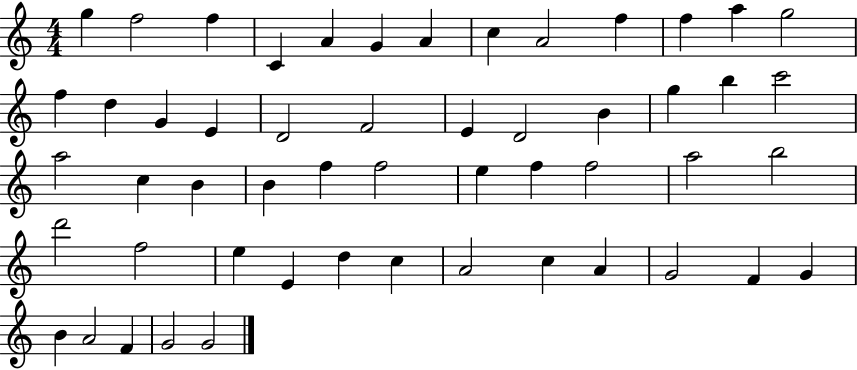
X:1
T:
M:4/4
L:1/8
K:C
g2 f4 f2 | C2 A2 G2 A2 | c2 A4 f2 | f2 a2 g4 |
f2 d2 G2 E2 | D4 F4 | E2 D4 B2 | g2 b2 c'4 |
a4 c2 B2 | B2 f2 f4 | e2 f2 f4 | a4 b4 |
d'4 f4 | e2 E2 d2 c2 | A4 c2 A2 | G4 F2 G2 |
B2 A4 F2 | G4 G4 |]